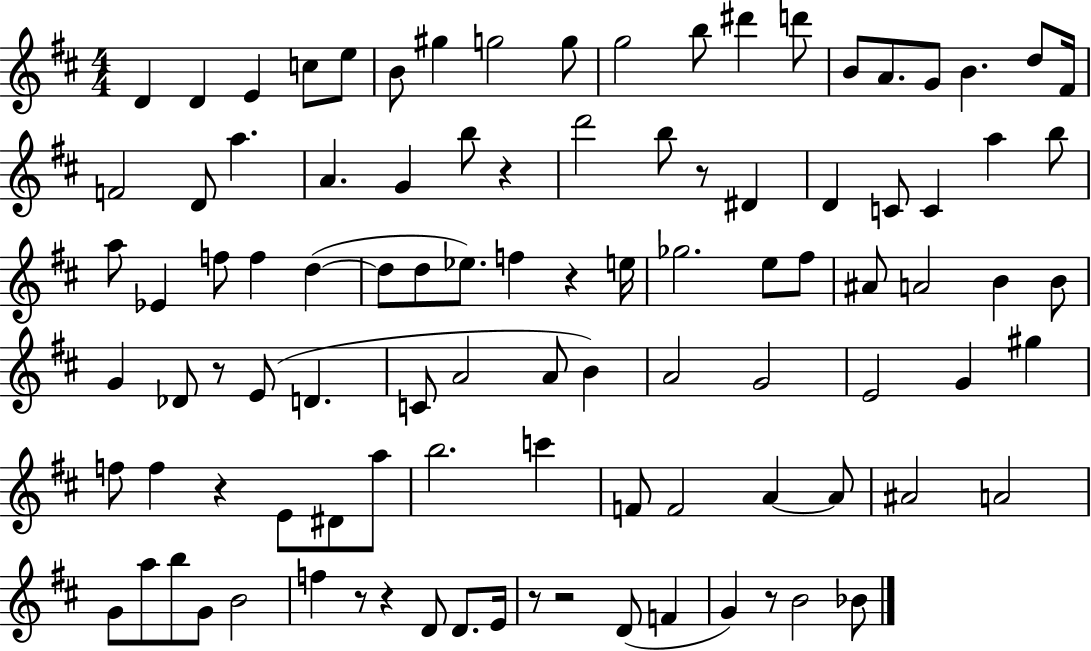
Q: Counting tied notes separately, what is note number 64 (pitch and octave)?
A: F5